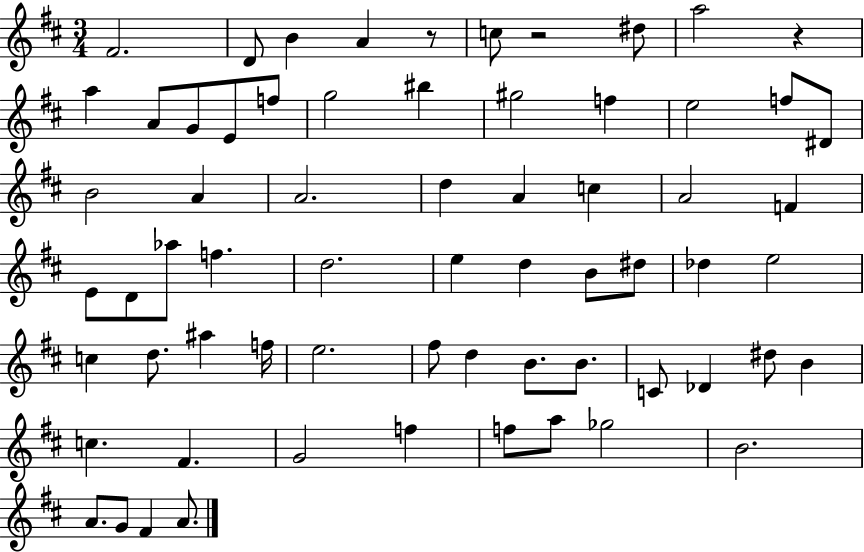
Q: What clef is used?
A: treble